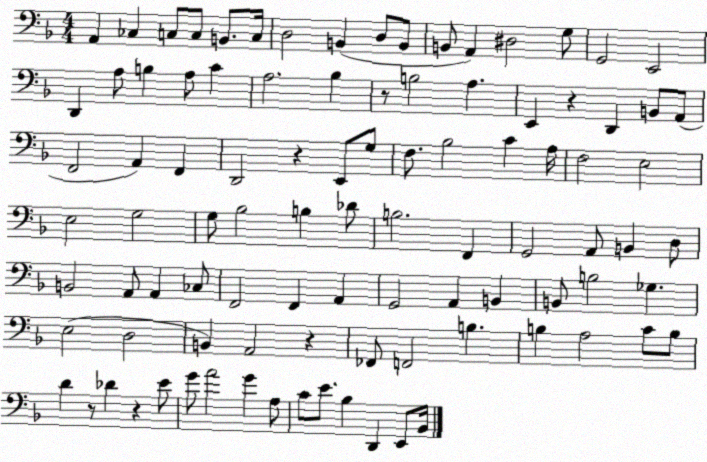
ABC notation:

X:1
T:
M:4/4
L:1/8
K:F clef=bass
A,,2 _C,2 =C, =C, =B,,3/2 =C,/2 | D,4 (=B,,2 D, =B,, | =B,, A,,2) ^D,4 G, | G,,4 E,,4 |
D,,2 A, =B,2 A, C2 | A,6 B,2 | z =B,4 A,3 | E,,2 z2 D,,2 =B,, (A,, |
F,,4 A,,2) F,,2 | D,,4 z2 E,, G, | F,3/2 B,4 C2 A,/2 | F,4 E,4 |
E,4 G,4 | G, B,4 =B,2 _D | =B,6 F,,2 | G,,4 A,, =B,,2 D, |
=B,,4 A,, A,,2 _C, | F,,4 F,,2 A,,2 | G,,4 A,,2 =B,,2 | =B,, =B,4 _G,3 |
(E,4 D,4 | =B,,2) A,,4 z2 | _F,, =F,,4 =B,3 | =B,2 A,4 C =B, |
D2 z _D2 z2 E | G A4 G2 A, | C E3/2 B,2 D,,2 E,, B,,/2 |]